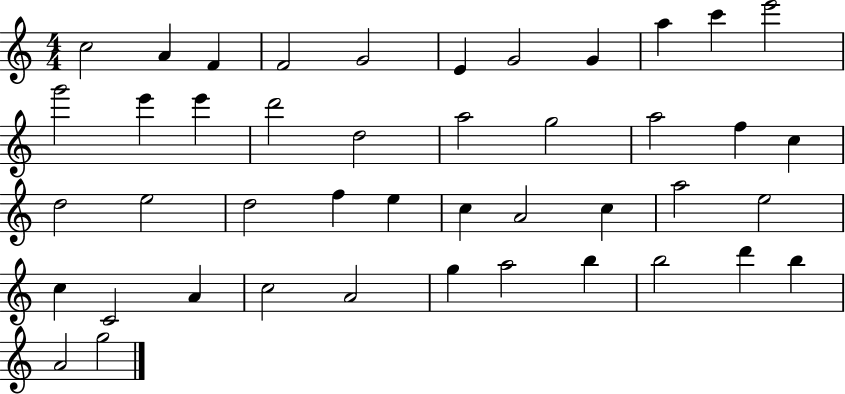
{
  \clef treble
  \numericTimeSignature
  \time 4/4
  \key c \major
  c''2 a'4 f'4 | f'2 g'2 | e'4 g'2 g'4 | a''4 c'''4 e'''2 | \break g'''2 e'''4 e'''4 | d'''2 d''2 | a''2 g''2 | a''2 f''4 c''4 | \break d''2 e''2 | d''2 f''4 e''4 | c''4 a'2 c''4 | a''2 e''2 | \break c''4 c'2 a'4 | c''2 a'2 | g''4 a''2 b''4 | b''2 d'''4 b''4 | \break a'2 g''2 | \bar "|."
}